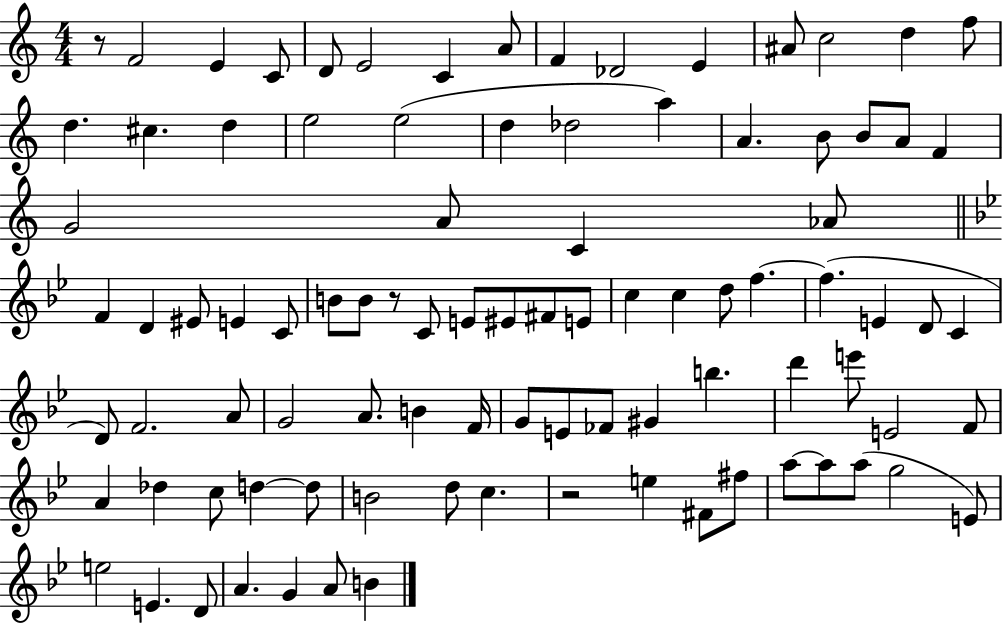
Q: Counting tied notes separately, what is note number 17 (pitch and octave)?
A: D5